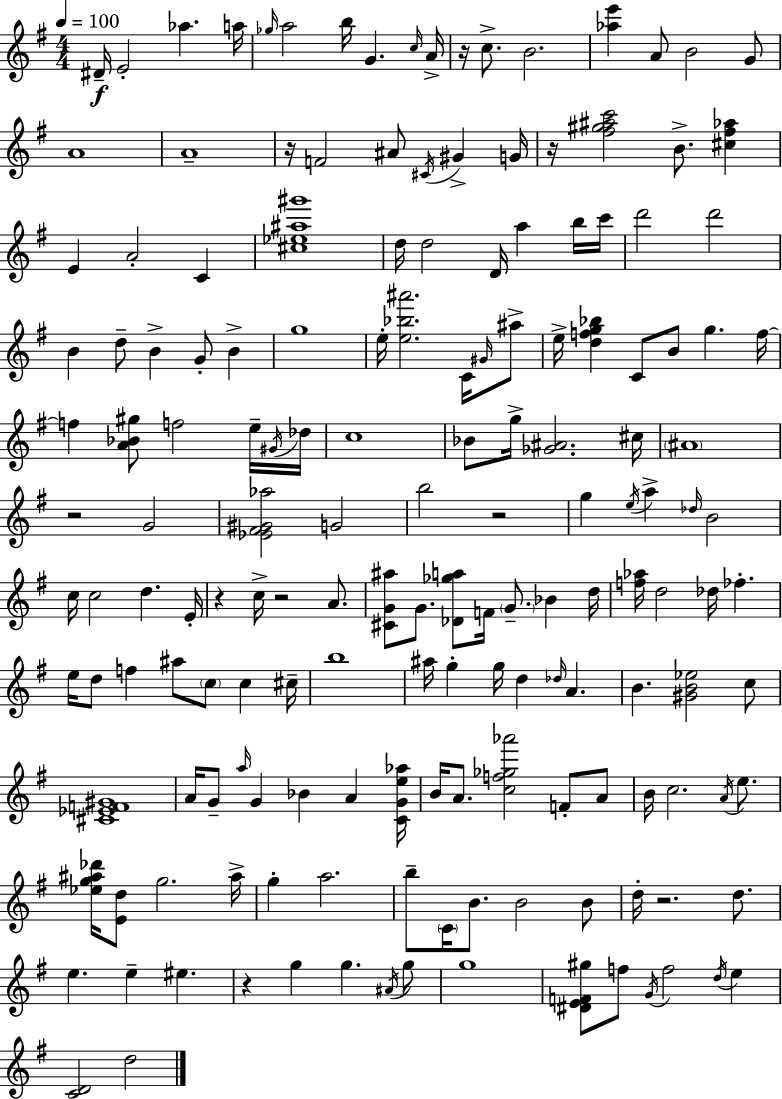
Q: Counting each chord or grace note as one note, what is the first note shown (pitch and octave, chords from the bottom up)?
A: D#4